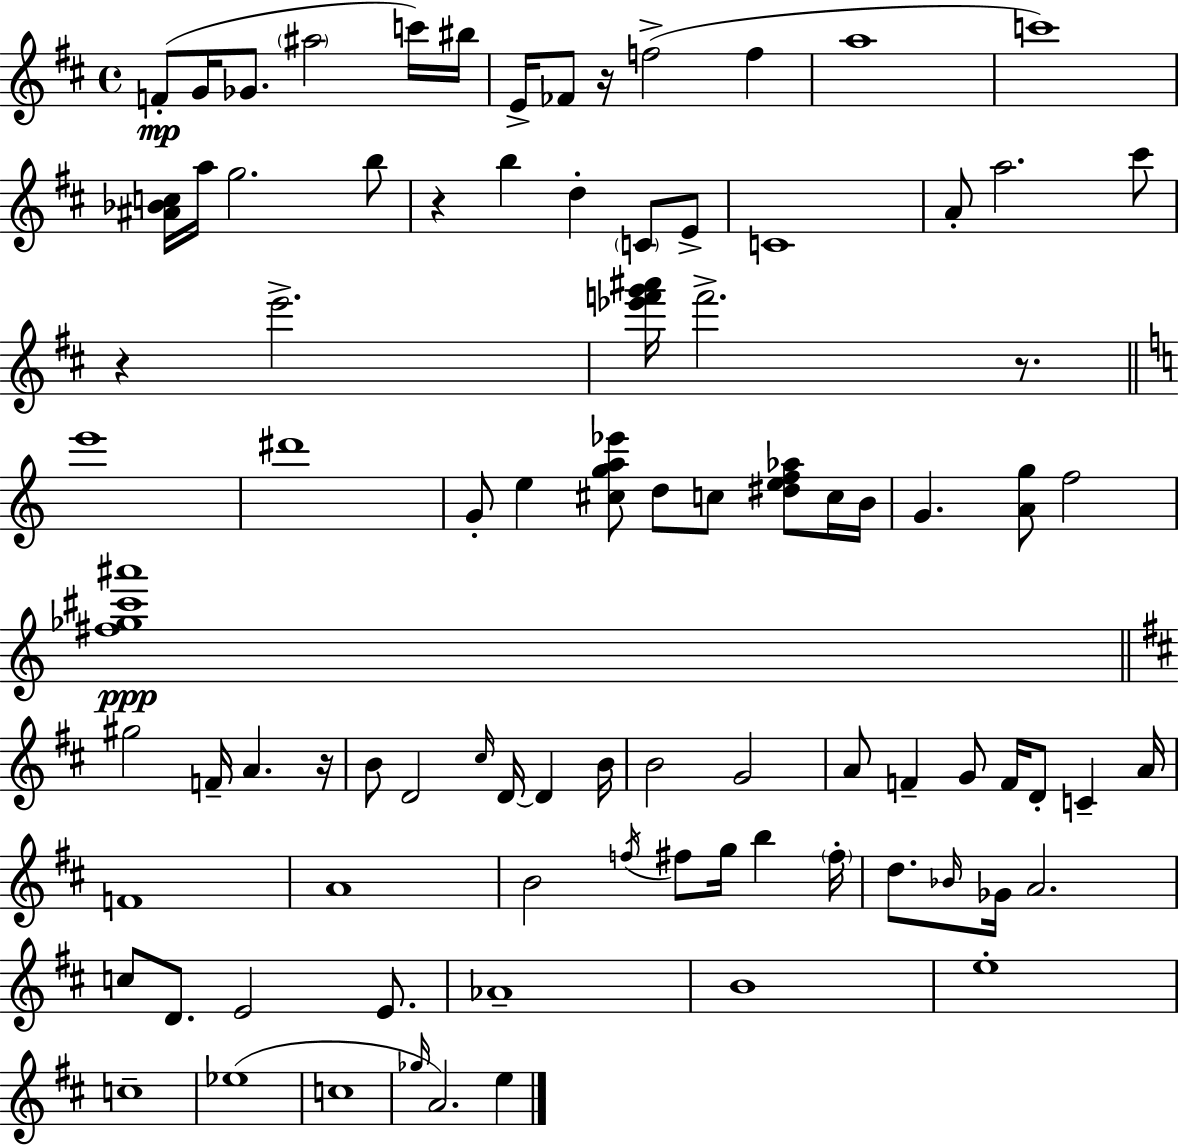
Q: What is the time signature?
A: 4/4